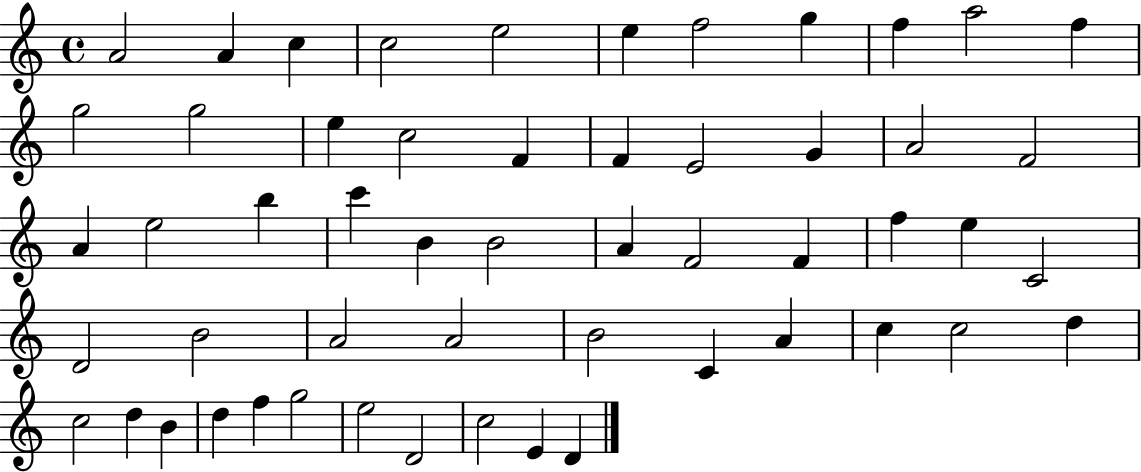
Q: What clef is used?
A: treble